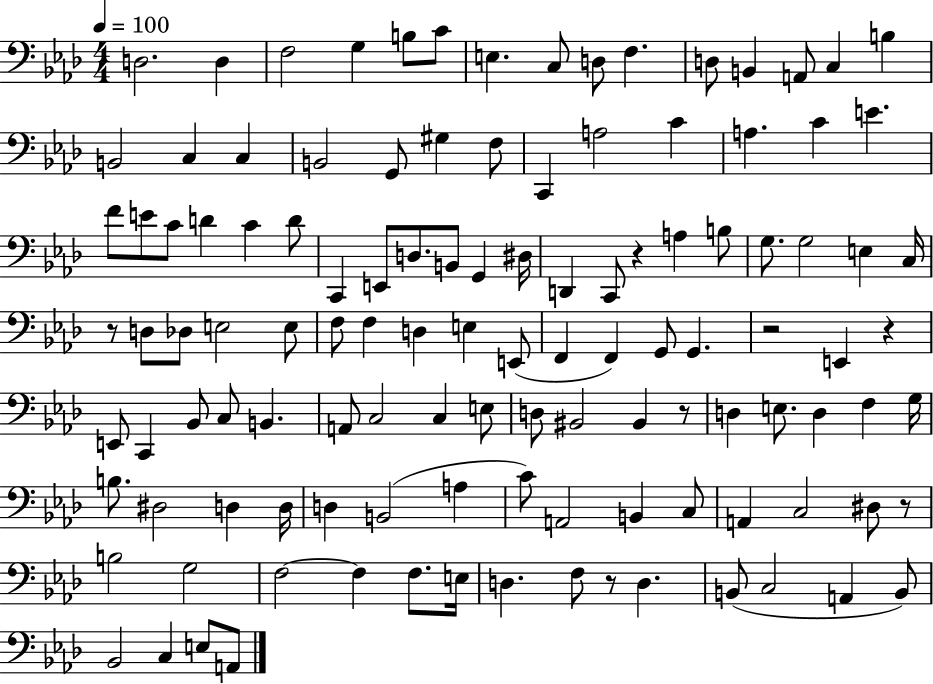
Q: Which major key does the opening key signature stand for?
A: Ab major